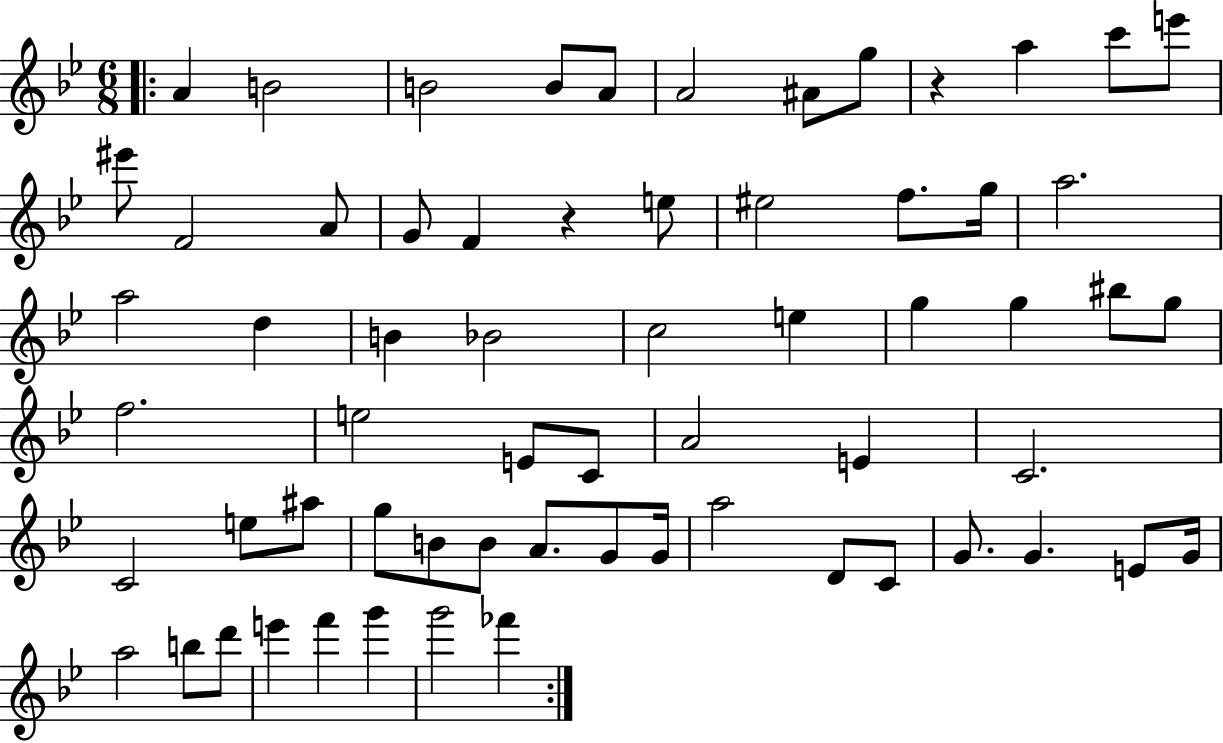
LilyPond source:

{
  \clef treble
  \numericTimeSignature
  \time 6/8
  \key bes \major
  \repeat volta 2 { \bar ".|:" a'4 b'2 | b'2 b'8 a'8 | a'2 ais'8 g''8 | r4 a''4 c'''8 e'''8 | \break eis'''8 f'2 a'8 | g'8 f'4 r4 e''8 | eis''2 f''8. g''16 | a''2. | \break a''2 d''4 | b'4 bes'2 | c''2 e''4 | g''4 g''4 bis''8 g''8 | \break f''2. | e''2 e'8 c'8 | a'2 e'4 | c'2. | \break c'2 e''8 ais''8 | g''8 b'8 b'8 a'8. g'8 g'16 | a''2 d'8 c'8 | g'8. g'4. e'8 g'16 | \break a''2 b''8 d'''8 | e'''4 f'''4 g'''4 | g'''2 fes'''4 | }
}